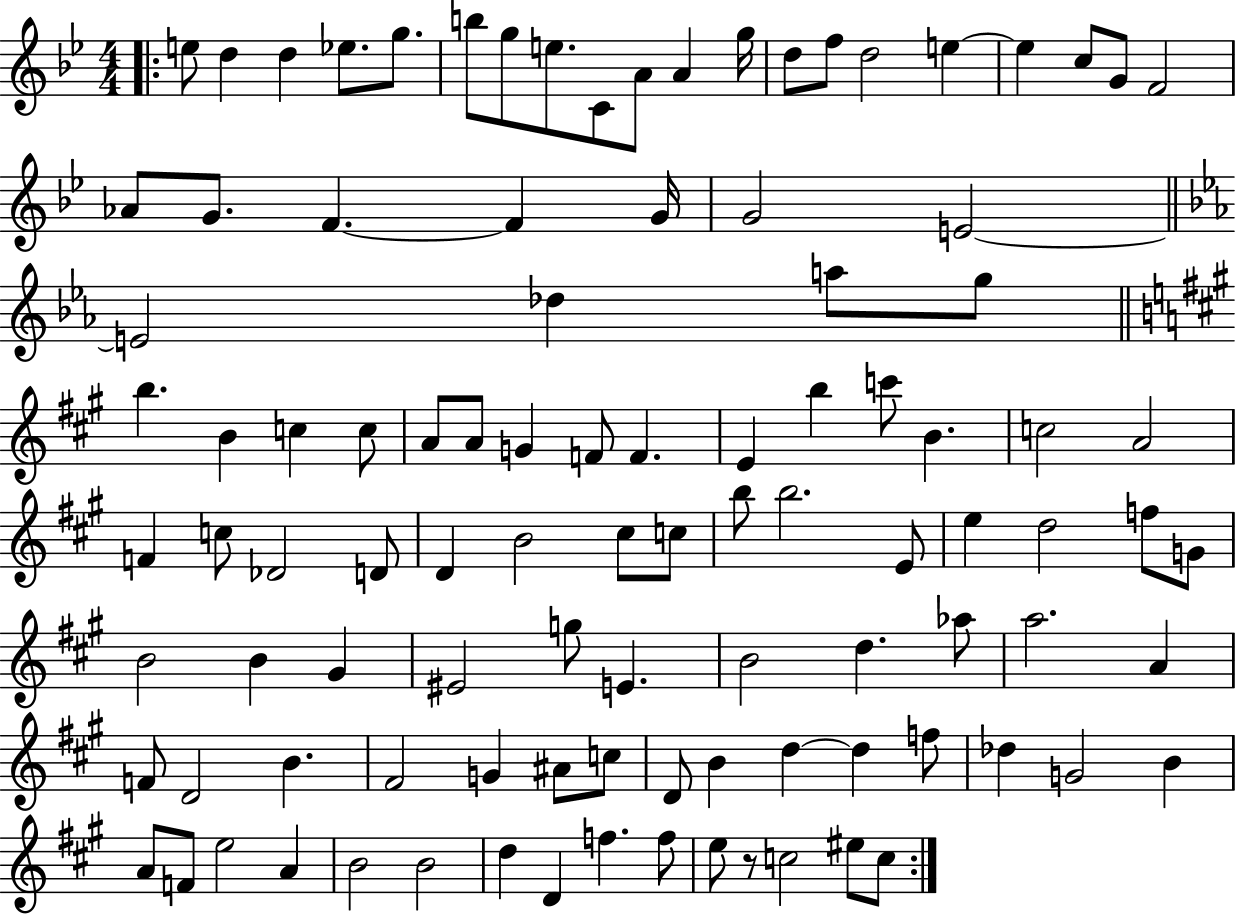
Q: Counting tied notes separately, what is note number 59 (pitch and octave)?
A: D5